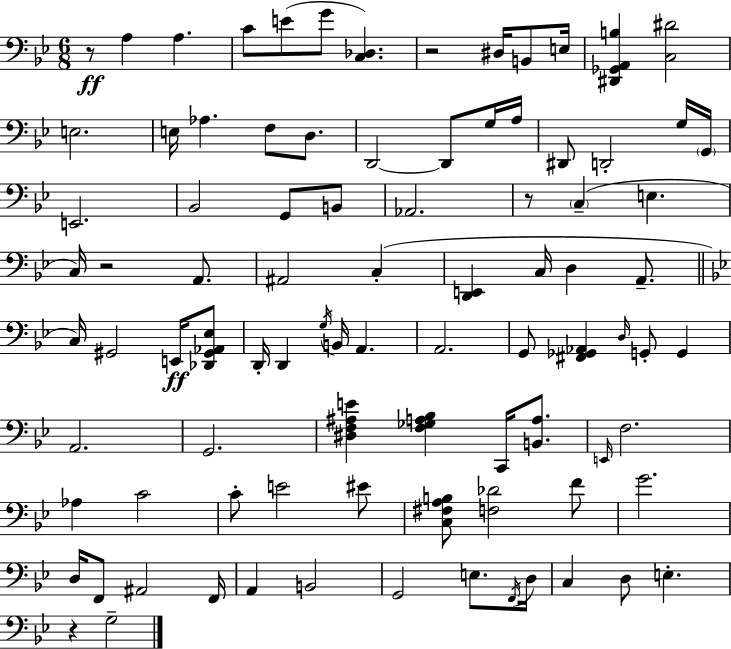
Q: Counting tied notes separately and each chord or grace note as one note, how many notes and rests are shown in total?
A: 90